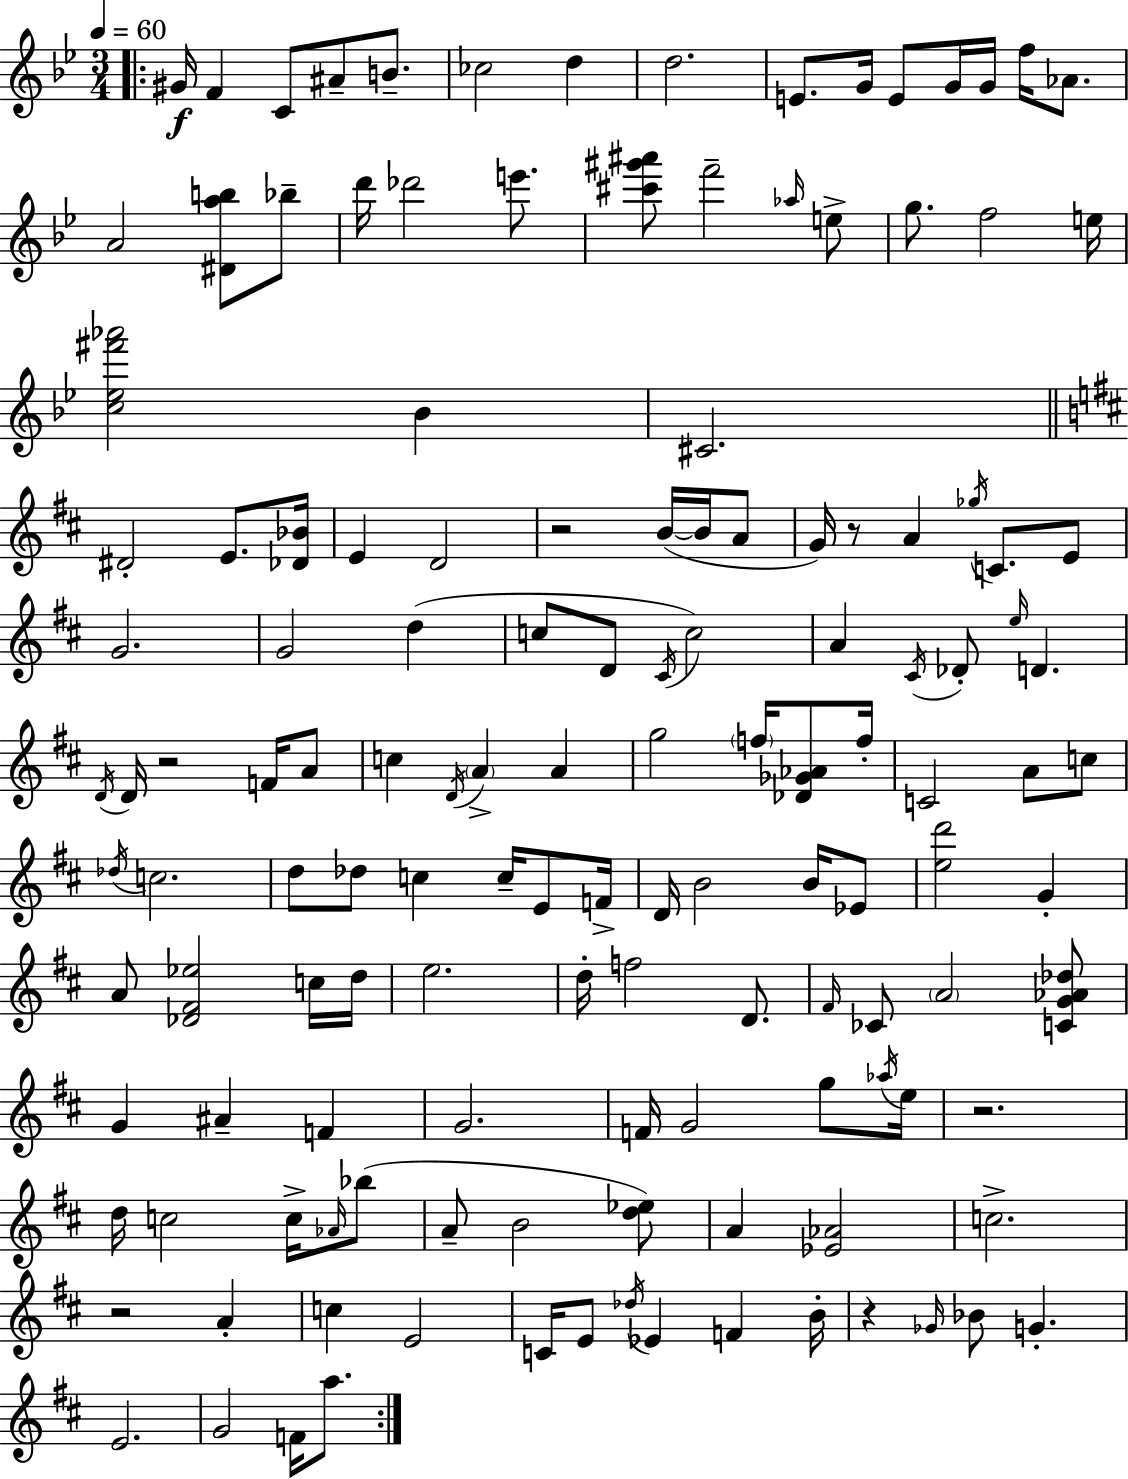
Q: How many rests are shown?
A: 6